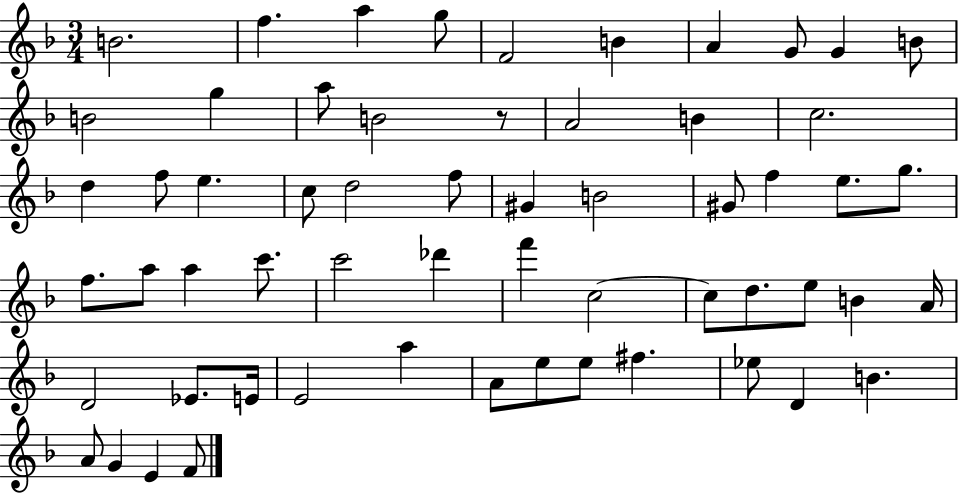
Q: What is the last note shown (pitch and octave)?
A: F4